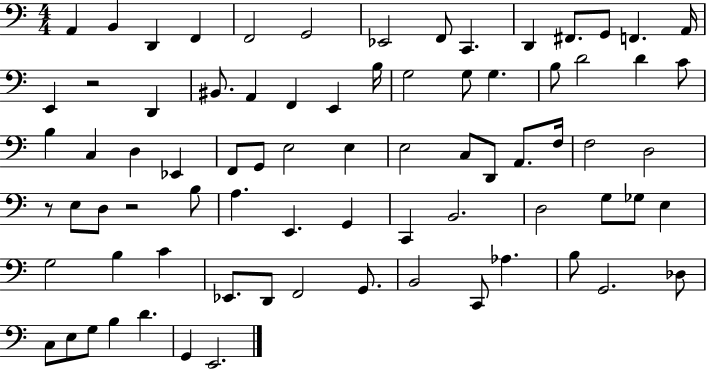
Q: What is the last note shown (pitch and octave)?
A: E2